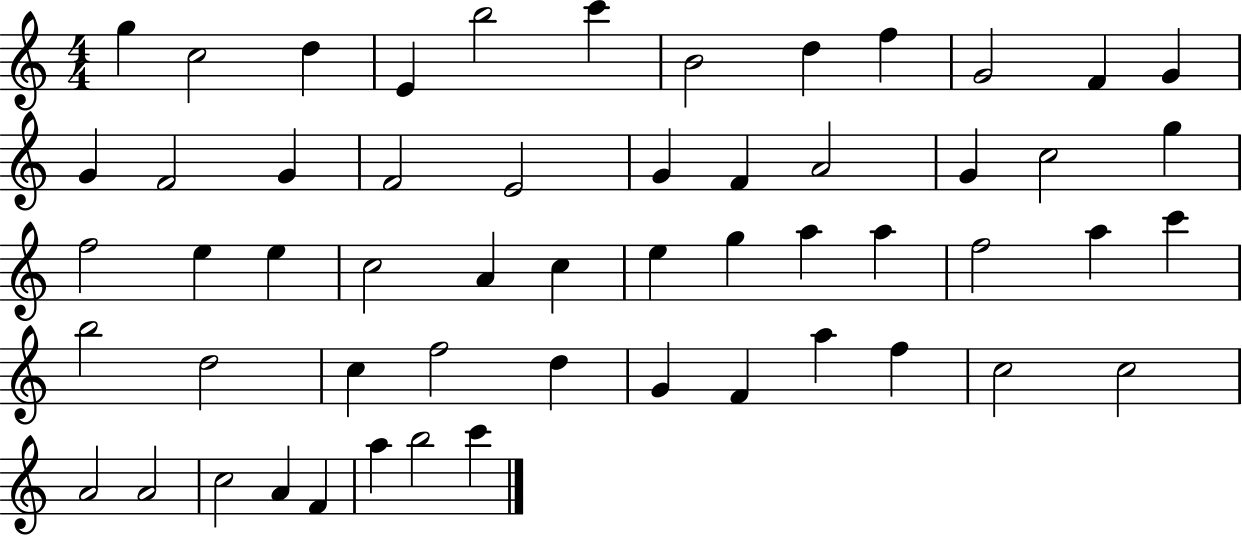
G5/q C5/h D5/q E4/q B5/h C6/q B4/h D5/q F5/q G4/h F4/q G4/q G4/q F4/h G4/q F4/h E4/h G4/q F4/q A4/h G4/q C5/h G5/q F5/h E5/q E5/q C5/h A4/q C5/q E5/q G5/q A5/q A5/q F5/h A5/q C6/q B5/h D5/h C5/q F5/h D5/q G4/q F4/q A5/q F5/q C5/h C5/h A4/h A4/h C5/h A4/q F4/q A5/q B5/h C6/q